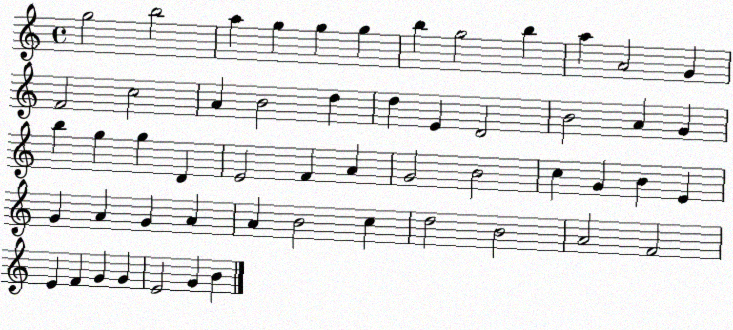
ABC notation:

X:1
T:
M:C
L:1/8
K:C
g4 b4 | a2 g2 g2 g2 | b2 g4 b2 | a2 A4 G2 |
F4 c4 | A2 B4 d2 | d2 E2 D4 | B4 A2 G2 |
b2 g2 g2 D2 | E4 F2 A2 | G4 B4 | c2 G2 B2 E2 |
G2 A2 G2 A2 | A2 B4 c2 | d4 B4 | A4 F4 |
E2 F2 G2 G2 | E4 G2 B2 |]